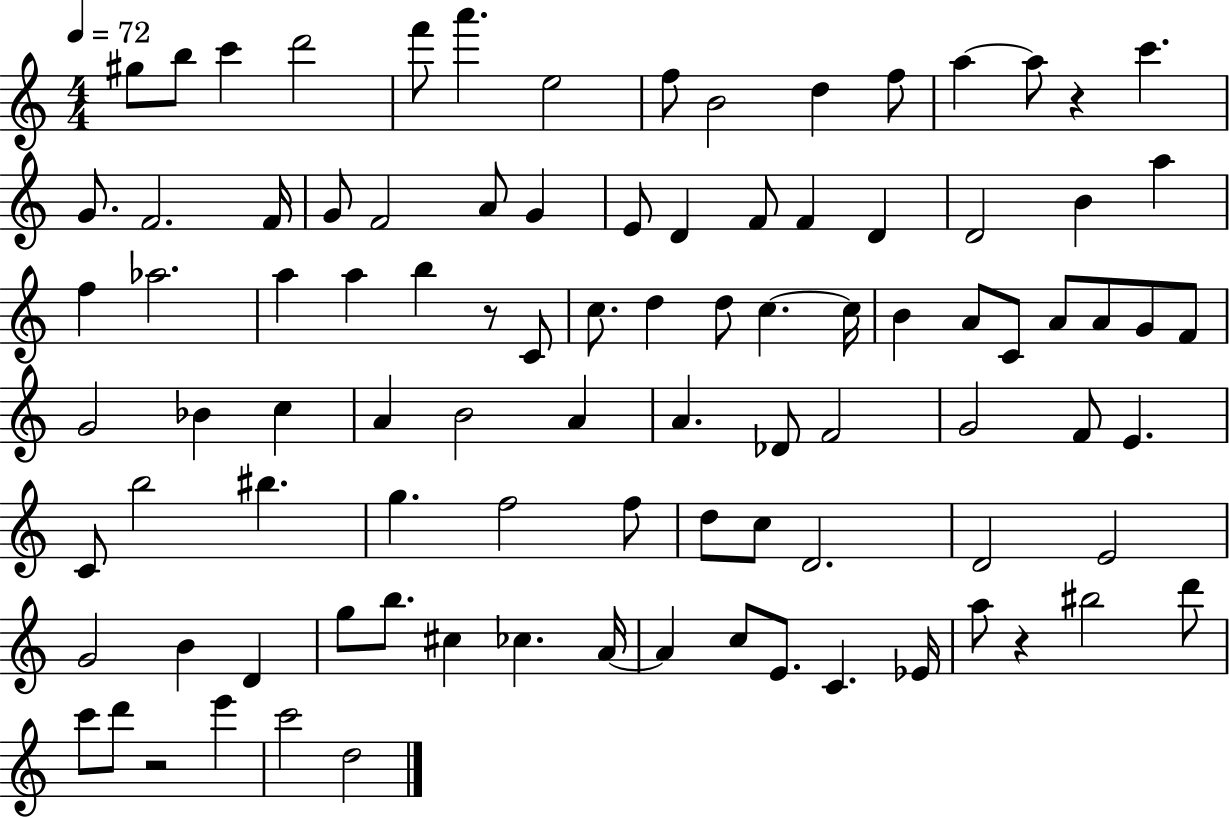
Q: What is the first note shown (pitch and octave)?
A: G#5